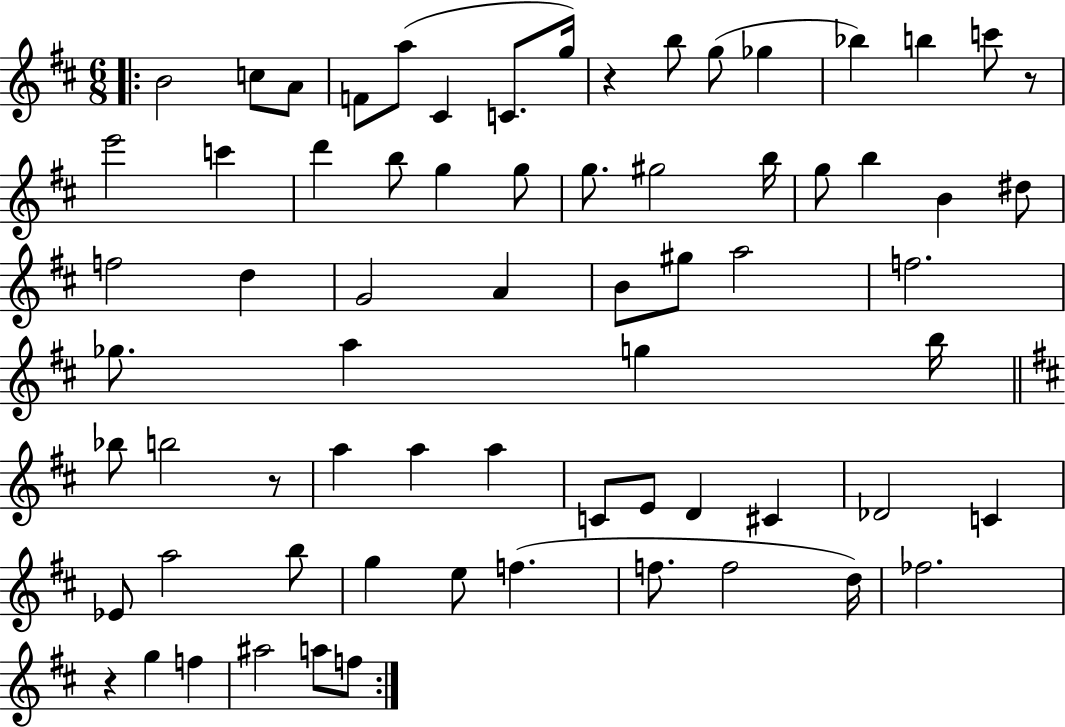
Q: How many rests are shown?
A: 4